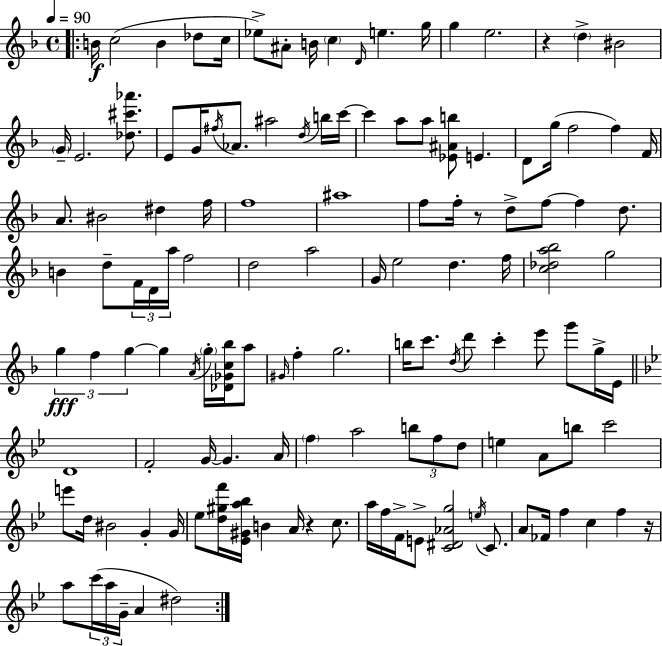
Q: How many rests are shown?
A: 4